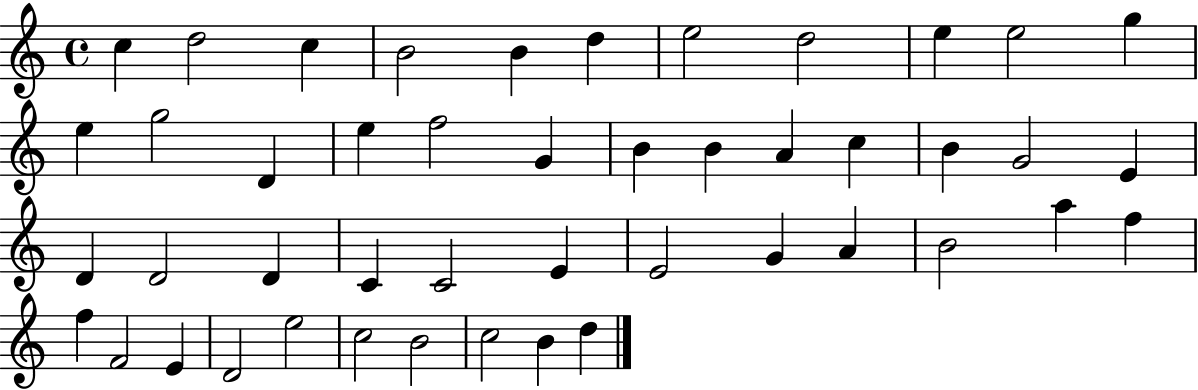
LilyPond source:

{
  \clef treble
  \time 4/4
  \defaultTimeSignature
  \key c \major
  c''4 d''2 c''4 | b'2 b'4 d''4 | e''2 d''2 | e''4 e''2 g''4 | \break e''4 g''2 d'4 | e''4 f''2 g'4 | b'4 b'4 a'4 c''4 | b'4 g'2 e'4 | \break d'4 d'2 d'4 | c'4 c'2 e'4 | e'2 g'4 a'4 | b'2 a''4 f''4 | \break f''4 f'2 e'4 | d'2 e''2 | c''2 b'2 | c''2 b'4 d''4 | \break \bar "|."
}